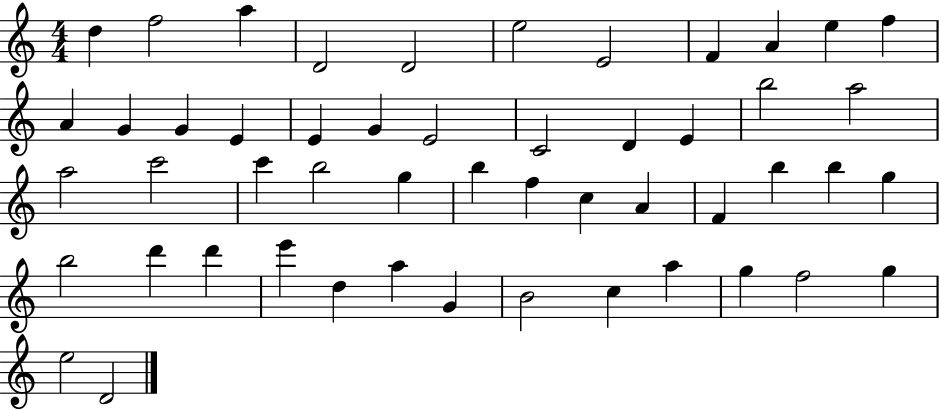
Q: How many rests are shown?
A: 0